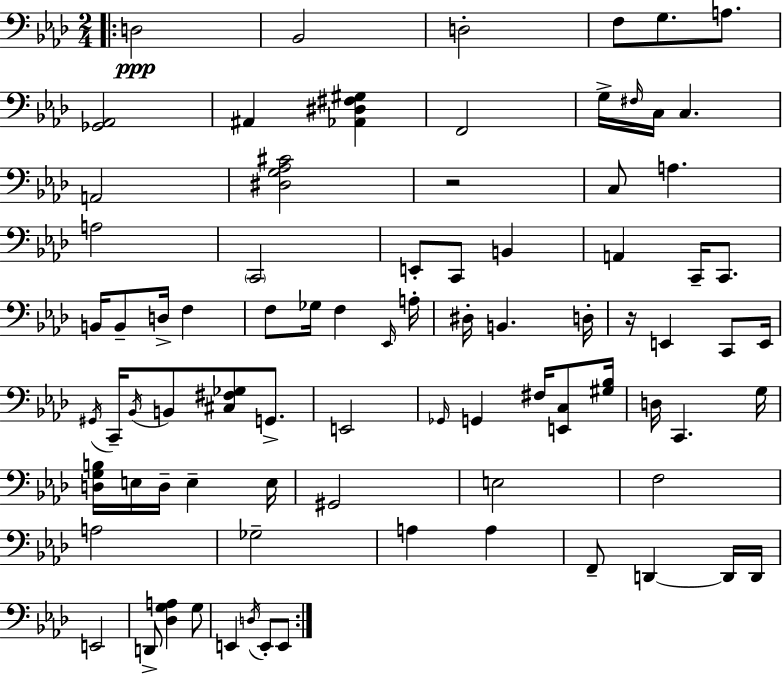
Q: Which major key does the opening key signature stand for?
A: Ab major